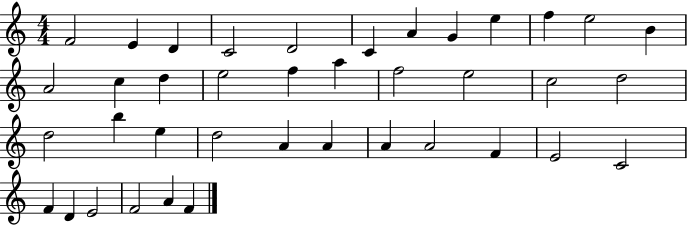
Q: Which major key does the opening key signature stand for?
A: C major